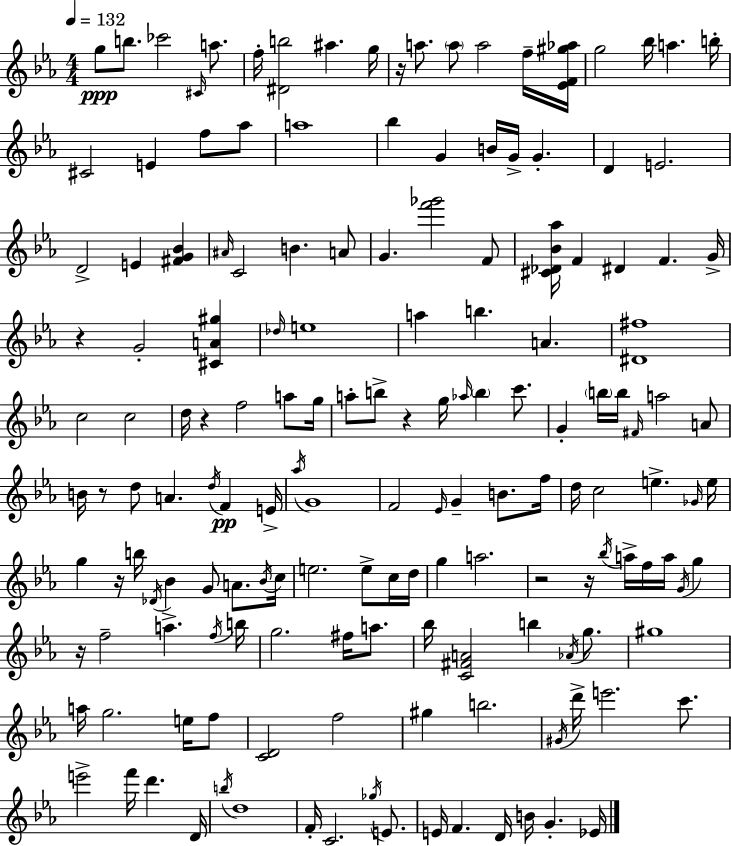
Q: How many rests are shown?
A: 9